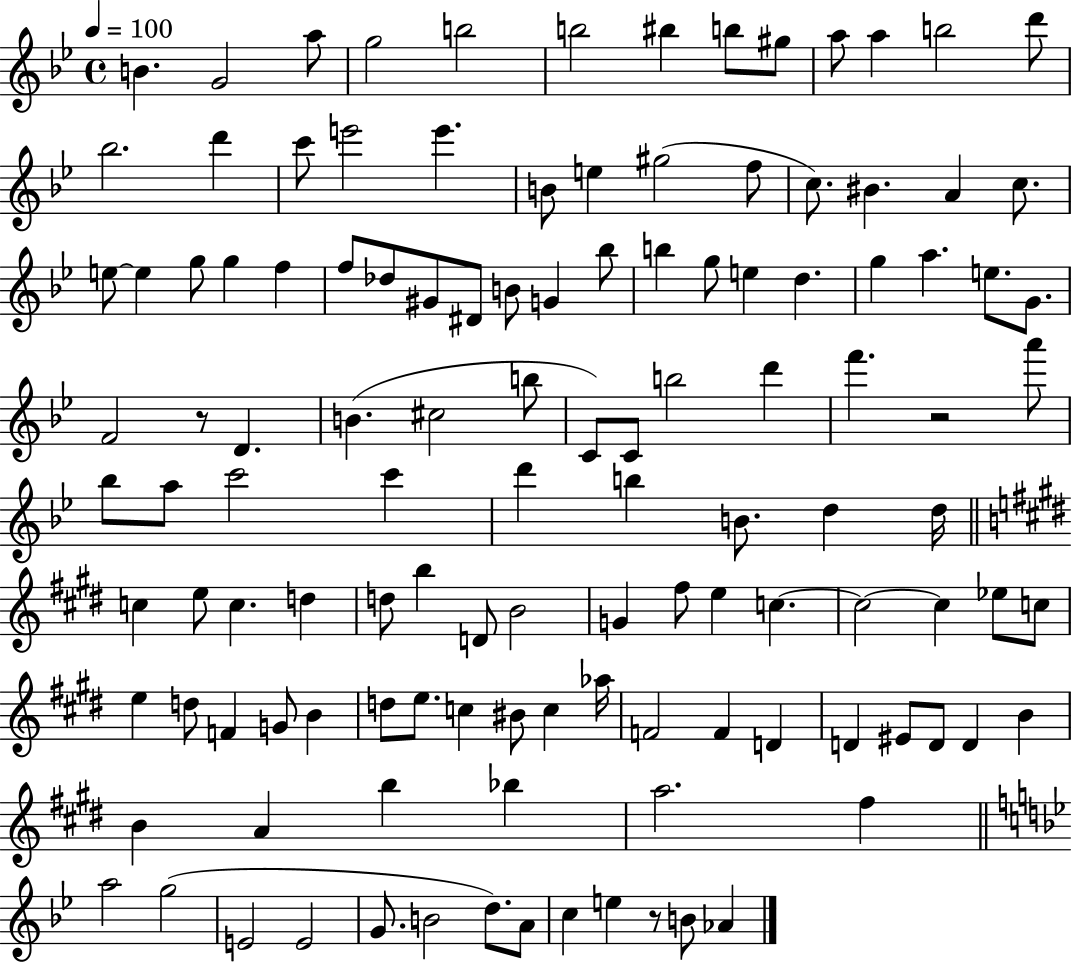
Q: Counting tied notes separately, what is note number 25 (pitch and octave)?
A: A4